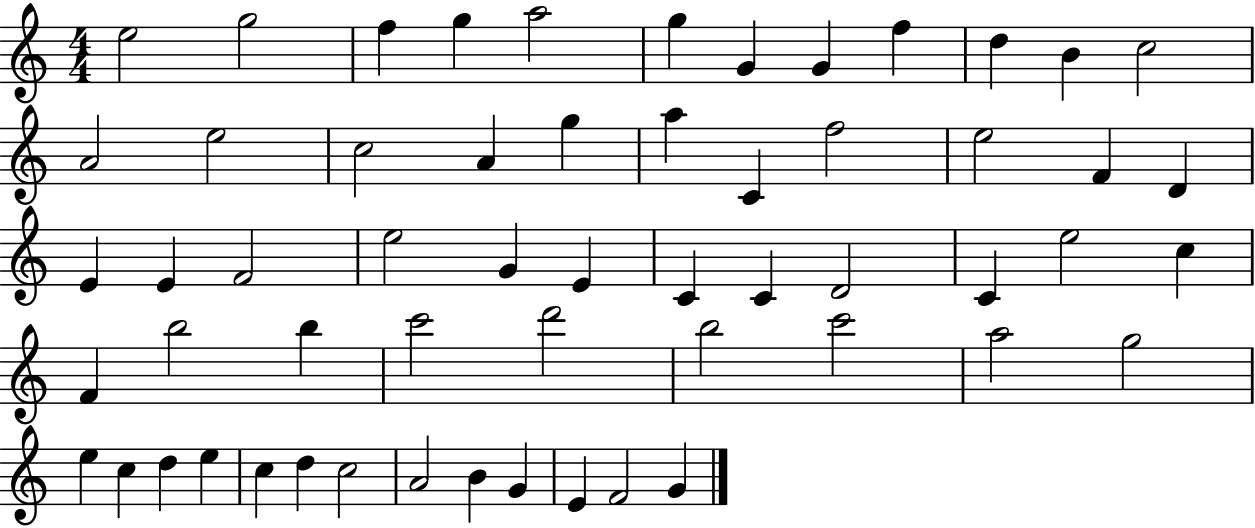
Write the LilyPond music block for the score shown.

{
  \clef treble
  \numericTimeSignature
  \time 4/4
  \key c \major
  e''2 g''2 | f''4 g''4 a''2 | g''4 g'4 g'4 f''4 | d''4 b'4 c''2 | \break a'2 e''2 | c''2 a'4 g''4 | a''4 c'4 f''2 | e''2 f'4 d'4 | \break e'4 e'4 f'2 | e''2 g'4 e'4 | c'4 c'4 d'2 | c'4 e''2 c''4 | \break f'4 b''2 b''4 | c'''2 d'''2 | b''2 c'''2 | a''2 g''2 | \break e''4 c''4 d''4 e''4 | c''4 d''4 c''2 | a'2 b'4 g'4 | e'4 f'2 g'4 | \break \bar "|."
}